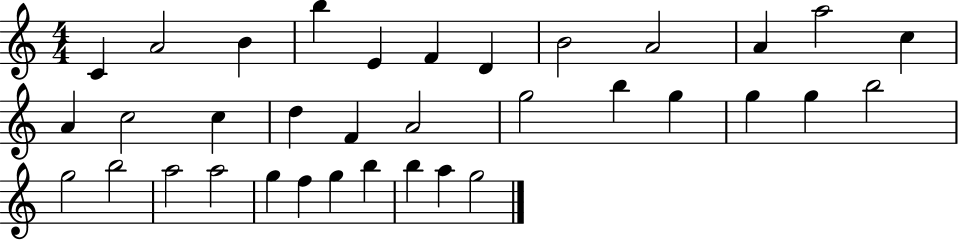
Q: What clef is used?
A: treble